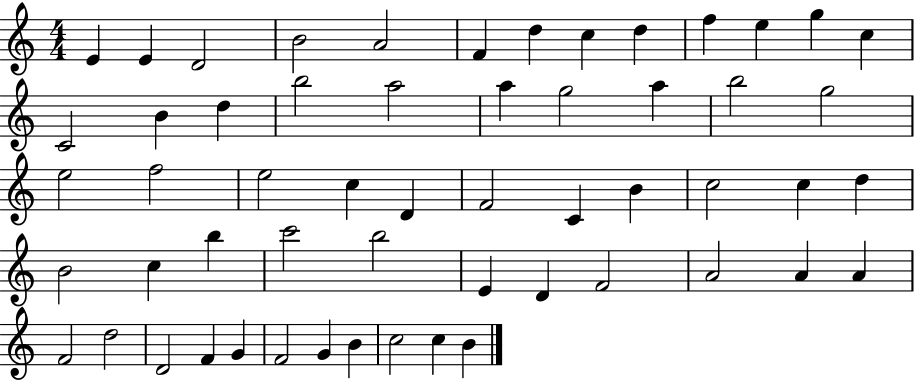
E4/q E4/q D4/h B4/h A4/h F4/q D5/q C5/q D5/q F5/q E5/q G5/q C5/q C4/h B4/q D5/q B5/h A5/h A5/q G5/h A5/q B5/h G5/h E5/h F5/h E5/h C5/q D4/q F4/h C4/q B4/q C5/h C5/q D5/q B4/h C5/q B5/q C6/h B5/h E4/q D4/q F4/h A4/h A4/q A4/q F4/h D5/h D4/h F4/q G4/q F4/h G4/q B4/q C5/h C5/q B4/q